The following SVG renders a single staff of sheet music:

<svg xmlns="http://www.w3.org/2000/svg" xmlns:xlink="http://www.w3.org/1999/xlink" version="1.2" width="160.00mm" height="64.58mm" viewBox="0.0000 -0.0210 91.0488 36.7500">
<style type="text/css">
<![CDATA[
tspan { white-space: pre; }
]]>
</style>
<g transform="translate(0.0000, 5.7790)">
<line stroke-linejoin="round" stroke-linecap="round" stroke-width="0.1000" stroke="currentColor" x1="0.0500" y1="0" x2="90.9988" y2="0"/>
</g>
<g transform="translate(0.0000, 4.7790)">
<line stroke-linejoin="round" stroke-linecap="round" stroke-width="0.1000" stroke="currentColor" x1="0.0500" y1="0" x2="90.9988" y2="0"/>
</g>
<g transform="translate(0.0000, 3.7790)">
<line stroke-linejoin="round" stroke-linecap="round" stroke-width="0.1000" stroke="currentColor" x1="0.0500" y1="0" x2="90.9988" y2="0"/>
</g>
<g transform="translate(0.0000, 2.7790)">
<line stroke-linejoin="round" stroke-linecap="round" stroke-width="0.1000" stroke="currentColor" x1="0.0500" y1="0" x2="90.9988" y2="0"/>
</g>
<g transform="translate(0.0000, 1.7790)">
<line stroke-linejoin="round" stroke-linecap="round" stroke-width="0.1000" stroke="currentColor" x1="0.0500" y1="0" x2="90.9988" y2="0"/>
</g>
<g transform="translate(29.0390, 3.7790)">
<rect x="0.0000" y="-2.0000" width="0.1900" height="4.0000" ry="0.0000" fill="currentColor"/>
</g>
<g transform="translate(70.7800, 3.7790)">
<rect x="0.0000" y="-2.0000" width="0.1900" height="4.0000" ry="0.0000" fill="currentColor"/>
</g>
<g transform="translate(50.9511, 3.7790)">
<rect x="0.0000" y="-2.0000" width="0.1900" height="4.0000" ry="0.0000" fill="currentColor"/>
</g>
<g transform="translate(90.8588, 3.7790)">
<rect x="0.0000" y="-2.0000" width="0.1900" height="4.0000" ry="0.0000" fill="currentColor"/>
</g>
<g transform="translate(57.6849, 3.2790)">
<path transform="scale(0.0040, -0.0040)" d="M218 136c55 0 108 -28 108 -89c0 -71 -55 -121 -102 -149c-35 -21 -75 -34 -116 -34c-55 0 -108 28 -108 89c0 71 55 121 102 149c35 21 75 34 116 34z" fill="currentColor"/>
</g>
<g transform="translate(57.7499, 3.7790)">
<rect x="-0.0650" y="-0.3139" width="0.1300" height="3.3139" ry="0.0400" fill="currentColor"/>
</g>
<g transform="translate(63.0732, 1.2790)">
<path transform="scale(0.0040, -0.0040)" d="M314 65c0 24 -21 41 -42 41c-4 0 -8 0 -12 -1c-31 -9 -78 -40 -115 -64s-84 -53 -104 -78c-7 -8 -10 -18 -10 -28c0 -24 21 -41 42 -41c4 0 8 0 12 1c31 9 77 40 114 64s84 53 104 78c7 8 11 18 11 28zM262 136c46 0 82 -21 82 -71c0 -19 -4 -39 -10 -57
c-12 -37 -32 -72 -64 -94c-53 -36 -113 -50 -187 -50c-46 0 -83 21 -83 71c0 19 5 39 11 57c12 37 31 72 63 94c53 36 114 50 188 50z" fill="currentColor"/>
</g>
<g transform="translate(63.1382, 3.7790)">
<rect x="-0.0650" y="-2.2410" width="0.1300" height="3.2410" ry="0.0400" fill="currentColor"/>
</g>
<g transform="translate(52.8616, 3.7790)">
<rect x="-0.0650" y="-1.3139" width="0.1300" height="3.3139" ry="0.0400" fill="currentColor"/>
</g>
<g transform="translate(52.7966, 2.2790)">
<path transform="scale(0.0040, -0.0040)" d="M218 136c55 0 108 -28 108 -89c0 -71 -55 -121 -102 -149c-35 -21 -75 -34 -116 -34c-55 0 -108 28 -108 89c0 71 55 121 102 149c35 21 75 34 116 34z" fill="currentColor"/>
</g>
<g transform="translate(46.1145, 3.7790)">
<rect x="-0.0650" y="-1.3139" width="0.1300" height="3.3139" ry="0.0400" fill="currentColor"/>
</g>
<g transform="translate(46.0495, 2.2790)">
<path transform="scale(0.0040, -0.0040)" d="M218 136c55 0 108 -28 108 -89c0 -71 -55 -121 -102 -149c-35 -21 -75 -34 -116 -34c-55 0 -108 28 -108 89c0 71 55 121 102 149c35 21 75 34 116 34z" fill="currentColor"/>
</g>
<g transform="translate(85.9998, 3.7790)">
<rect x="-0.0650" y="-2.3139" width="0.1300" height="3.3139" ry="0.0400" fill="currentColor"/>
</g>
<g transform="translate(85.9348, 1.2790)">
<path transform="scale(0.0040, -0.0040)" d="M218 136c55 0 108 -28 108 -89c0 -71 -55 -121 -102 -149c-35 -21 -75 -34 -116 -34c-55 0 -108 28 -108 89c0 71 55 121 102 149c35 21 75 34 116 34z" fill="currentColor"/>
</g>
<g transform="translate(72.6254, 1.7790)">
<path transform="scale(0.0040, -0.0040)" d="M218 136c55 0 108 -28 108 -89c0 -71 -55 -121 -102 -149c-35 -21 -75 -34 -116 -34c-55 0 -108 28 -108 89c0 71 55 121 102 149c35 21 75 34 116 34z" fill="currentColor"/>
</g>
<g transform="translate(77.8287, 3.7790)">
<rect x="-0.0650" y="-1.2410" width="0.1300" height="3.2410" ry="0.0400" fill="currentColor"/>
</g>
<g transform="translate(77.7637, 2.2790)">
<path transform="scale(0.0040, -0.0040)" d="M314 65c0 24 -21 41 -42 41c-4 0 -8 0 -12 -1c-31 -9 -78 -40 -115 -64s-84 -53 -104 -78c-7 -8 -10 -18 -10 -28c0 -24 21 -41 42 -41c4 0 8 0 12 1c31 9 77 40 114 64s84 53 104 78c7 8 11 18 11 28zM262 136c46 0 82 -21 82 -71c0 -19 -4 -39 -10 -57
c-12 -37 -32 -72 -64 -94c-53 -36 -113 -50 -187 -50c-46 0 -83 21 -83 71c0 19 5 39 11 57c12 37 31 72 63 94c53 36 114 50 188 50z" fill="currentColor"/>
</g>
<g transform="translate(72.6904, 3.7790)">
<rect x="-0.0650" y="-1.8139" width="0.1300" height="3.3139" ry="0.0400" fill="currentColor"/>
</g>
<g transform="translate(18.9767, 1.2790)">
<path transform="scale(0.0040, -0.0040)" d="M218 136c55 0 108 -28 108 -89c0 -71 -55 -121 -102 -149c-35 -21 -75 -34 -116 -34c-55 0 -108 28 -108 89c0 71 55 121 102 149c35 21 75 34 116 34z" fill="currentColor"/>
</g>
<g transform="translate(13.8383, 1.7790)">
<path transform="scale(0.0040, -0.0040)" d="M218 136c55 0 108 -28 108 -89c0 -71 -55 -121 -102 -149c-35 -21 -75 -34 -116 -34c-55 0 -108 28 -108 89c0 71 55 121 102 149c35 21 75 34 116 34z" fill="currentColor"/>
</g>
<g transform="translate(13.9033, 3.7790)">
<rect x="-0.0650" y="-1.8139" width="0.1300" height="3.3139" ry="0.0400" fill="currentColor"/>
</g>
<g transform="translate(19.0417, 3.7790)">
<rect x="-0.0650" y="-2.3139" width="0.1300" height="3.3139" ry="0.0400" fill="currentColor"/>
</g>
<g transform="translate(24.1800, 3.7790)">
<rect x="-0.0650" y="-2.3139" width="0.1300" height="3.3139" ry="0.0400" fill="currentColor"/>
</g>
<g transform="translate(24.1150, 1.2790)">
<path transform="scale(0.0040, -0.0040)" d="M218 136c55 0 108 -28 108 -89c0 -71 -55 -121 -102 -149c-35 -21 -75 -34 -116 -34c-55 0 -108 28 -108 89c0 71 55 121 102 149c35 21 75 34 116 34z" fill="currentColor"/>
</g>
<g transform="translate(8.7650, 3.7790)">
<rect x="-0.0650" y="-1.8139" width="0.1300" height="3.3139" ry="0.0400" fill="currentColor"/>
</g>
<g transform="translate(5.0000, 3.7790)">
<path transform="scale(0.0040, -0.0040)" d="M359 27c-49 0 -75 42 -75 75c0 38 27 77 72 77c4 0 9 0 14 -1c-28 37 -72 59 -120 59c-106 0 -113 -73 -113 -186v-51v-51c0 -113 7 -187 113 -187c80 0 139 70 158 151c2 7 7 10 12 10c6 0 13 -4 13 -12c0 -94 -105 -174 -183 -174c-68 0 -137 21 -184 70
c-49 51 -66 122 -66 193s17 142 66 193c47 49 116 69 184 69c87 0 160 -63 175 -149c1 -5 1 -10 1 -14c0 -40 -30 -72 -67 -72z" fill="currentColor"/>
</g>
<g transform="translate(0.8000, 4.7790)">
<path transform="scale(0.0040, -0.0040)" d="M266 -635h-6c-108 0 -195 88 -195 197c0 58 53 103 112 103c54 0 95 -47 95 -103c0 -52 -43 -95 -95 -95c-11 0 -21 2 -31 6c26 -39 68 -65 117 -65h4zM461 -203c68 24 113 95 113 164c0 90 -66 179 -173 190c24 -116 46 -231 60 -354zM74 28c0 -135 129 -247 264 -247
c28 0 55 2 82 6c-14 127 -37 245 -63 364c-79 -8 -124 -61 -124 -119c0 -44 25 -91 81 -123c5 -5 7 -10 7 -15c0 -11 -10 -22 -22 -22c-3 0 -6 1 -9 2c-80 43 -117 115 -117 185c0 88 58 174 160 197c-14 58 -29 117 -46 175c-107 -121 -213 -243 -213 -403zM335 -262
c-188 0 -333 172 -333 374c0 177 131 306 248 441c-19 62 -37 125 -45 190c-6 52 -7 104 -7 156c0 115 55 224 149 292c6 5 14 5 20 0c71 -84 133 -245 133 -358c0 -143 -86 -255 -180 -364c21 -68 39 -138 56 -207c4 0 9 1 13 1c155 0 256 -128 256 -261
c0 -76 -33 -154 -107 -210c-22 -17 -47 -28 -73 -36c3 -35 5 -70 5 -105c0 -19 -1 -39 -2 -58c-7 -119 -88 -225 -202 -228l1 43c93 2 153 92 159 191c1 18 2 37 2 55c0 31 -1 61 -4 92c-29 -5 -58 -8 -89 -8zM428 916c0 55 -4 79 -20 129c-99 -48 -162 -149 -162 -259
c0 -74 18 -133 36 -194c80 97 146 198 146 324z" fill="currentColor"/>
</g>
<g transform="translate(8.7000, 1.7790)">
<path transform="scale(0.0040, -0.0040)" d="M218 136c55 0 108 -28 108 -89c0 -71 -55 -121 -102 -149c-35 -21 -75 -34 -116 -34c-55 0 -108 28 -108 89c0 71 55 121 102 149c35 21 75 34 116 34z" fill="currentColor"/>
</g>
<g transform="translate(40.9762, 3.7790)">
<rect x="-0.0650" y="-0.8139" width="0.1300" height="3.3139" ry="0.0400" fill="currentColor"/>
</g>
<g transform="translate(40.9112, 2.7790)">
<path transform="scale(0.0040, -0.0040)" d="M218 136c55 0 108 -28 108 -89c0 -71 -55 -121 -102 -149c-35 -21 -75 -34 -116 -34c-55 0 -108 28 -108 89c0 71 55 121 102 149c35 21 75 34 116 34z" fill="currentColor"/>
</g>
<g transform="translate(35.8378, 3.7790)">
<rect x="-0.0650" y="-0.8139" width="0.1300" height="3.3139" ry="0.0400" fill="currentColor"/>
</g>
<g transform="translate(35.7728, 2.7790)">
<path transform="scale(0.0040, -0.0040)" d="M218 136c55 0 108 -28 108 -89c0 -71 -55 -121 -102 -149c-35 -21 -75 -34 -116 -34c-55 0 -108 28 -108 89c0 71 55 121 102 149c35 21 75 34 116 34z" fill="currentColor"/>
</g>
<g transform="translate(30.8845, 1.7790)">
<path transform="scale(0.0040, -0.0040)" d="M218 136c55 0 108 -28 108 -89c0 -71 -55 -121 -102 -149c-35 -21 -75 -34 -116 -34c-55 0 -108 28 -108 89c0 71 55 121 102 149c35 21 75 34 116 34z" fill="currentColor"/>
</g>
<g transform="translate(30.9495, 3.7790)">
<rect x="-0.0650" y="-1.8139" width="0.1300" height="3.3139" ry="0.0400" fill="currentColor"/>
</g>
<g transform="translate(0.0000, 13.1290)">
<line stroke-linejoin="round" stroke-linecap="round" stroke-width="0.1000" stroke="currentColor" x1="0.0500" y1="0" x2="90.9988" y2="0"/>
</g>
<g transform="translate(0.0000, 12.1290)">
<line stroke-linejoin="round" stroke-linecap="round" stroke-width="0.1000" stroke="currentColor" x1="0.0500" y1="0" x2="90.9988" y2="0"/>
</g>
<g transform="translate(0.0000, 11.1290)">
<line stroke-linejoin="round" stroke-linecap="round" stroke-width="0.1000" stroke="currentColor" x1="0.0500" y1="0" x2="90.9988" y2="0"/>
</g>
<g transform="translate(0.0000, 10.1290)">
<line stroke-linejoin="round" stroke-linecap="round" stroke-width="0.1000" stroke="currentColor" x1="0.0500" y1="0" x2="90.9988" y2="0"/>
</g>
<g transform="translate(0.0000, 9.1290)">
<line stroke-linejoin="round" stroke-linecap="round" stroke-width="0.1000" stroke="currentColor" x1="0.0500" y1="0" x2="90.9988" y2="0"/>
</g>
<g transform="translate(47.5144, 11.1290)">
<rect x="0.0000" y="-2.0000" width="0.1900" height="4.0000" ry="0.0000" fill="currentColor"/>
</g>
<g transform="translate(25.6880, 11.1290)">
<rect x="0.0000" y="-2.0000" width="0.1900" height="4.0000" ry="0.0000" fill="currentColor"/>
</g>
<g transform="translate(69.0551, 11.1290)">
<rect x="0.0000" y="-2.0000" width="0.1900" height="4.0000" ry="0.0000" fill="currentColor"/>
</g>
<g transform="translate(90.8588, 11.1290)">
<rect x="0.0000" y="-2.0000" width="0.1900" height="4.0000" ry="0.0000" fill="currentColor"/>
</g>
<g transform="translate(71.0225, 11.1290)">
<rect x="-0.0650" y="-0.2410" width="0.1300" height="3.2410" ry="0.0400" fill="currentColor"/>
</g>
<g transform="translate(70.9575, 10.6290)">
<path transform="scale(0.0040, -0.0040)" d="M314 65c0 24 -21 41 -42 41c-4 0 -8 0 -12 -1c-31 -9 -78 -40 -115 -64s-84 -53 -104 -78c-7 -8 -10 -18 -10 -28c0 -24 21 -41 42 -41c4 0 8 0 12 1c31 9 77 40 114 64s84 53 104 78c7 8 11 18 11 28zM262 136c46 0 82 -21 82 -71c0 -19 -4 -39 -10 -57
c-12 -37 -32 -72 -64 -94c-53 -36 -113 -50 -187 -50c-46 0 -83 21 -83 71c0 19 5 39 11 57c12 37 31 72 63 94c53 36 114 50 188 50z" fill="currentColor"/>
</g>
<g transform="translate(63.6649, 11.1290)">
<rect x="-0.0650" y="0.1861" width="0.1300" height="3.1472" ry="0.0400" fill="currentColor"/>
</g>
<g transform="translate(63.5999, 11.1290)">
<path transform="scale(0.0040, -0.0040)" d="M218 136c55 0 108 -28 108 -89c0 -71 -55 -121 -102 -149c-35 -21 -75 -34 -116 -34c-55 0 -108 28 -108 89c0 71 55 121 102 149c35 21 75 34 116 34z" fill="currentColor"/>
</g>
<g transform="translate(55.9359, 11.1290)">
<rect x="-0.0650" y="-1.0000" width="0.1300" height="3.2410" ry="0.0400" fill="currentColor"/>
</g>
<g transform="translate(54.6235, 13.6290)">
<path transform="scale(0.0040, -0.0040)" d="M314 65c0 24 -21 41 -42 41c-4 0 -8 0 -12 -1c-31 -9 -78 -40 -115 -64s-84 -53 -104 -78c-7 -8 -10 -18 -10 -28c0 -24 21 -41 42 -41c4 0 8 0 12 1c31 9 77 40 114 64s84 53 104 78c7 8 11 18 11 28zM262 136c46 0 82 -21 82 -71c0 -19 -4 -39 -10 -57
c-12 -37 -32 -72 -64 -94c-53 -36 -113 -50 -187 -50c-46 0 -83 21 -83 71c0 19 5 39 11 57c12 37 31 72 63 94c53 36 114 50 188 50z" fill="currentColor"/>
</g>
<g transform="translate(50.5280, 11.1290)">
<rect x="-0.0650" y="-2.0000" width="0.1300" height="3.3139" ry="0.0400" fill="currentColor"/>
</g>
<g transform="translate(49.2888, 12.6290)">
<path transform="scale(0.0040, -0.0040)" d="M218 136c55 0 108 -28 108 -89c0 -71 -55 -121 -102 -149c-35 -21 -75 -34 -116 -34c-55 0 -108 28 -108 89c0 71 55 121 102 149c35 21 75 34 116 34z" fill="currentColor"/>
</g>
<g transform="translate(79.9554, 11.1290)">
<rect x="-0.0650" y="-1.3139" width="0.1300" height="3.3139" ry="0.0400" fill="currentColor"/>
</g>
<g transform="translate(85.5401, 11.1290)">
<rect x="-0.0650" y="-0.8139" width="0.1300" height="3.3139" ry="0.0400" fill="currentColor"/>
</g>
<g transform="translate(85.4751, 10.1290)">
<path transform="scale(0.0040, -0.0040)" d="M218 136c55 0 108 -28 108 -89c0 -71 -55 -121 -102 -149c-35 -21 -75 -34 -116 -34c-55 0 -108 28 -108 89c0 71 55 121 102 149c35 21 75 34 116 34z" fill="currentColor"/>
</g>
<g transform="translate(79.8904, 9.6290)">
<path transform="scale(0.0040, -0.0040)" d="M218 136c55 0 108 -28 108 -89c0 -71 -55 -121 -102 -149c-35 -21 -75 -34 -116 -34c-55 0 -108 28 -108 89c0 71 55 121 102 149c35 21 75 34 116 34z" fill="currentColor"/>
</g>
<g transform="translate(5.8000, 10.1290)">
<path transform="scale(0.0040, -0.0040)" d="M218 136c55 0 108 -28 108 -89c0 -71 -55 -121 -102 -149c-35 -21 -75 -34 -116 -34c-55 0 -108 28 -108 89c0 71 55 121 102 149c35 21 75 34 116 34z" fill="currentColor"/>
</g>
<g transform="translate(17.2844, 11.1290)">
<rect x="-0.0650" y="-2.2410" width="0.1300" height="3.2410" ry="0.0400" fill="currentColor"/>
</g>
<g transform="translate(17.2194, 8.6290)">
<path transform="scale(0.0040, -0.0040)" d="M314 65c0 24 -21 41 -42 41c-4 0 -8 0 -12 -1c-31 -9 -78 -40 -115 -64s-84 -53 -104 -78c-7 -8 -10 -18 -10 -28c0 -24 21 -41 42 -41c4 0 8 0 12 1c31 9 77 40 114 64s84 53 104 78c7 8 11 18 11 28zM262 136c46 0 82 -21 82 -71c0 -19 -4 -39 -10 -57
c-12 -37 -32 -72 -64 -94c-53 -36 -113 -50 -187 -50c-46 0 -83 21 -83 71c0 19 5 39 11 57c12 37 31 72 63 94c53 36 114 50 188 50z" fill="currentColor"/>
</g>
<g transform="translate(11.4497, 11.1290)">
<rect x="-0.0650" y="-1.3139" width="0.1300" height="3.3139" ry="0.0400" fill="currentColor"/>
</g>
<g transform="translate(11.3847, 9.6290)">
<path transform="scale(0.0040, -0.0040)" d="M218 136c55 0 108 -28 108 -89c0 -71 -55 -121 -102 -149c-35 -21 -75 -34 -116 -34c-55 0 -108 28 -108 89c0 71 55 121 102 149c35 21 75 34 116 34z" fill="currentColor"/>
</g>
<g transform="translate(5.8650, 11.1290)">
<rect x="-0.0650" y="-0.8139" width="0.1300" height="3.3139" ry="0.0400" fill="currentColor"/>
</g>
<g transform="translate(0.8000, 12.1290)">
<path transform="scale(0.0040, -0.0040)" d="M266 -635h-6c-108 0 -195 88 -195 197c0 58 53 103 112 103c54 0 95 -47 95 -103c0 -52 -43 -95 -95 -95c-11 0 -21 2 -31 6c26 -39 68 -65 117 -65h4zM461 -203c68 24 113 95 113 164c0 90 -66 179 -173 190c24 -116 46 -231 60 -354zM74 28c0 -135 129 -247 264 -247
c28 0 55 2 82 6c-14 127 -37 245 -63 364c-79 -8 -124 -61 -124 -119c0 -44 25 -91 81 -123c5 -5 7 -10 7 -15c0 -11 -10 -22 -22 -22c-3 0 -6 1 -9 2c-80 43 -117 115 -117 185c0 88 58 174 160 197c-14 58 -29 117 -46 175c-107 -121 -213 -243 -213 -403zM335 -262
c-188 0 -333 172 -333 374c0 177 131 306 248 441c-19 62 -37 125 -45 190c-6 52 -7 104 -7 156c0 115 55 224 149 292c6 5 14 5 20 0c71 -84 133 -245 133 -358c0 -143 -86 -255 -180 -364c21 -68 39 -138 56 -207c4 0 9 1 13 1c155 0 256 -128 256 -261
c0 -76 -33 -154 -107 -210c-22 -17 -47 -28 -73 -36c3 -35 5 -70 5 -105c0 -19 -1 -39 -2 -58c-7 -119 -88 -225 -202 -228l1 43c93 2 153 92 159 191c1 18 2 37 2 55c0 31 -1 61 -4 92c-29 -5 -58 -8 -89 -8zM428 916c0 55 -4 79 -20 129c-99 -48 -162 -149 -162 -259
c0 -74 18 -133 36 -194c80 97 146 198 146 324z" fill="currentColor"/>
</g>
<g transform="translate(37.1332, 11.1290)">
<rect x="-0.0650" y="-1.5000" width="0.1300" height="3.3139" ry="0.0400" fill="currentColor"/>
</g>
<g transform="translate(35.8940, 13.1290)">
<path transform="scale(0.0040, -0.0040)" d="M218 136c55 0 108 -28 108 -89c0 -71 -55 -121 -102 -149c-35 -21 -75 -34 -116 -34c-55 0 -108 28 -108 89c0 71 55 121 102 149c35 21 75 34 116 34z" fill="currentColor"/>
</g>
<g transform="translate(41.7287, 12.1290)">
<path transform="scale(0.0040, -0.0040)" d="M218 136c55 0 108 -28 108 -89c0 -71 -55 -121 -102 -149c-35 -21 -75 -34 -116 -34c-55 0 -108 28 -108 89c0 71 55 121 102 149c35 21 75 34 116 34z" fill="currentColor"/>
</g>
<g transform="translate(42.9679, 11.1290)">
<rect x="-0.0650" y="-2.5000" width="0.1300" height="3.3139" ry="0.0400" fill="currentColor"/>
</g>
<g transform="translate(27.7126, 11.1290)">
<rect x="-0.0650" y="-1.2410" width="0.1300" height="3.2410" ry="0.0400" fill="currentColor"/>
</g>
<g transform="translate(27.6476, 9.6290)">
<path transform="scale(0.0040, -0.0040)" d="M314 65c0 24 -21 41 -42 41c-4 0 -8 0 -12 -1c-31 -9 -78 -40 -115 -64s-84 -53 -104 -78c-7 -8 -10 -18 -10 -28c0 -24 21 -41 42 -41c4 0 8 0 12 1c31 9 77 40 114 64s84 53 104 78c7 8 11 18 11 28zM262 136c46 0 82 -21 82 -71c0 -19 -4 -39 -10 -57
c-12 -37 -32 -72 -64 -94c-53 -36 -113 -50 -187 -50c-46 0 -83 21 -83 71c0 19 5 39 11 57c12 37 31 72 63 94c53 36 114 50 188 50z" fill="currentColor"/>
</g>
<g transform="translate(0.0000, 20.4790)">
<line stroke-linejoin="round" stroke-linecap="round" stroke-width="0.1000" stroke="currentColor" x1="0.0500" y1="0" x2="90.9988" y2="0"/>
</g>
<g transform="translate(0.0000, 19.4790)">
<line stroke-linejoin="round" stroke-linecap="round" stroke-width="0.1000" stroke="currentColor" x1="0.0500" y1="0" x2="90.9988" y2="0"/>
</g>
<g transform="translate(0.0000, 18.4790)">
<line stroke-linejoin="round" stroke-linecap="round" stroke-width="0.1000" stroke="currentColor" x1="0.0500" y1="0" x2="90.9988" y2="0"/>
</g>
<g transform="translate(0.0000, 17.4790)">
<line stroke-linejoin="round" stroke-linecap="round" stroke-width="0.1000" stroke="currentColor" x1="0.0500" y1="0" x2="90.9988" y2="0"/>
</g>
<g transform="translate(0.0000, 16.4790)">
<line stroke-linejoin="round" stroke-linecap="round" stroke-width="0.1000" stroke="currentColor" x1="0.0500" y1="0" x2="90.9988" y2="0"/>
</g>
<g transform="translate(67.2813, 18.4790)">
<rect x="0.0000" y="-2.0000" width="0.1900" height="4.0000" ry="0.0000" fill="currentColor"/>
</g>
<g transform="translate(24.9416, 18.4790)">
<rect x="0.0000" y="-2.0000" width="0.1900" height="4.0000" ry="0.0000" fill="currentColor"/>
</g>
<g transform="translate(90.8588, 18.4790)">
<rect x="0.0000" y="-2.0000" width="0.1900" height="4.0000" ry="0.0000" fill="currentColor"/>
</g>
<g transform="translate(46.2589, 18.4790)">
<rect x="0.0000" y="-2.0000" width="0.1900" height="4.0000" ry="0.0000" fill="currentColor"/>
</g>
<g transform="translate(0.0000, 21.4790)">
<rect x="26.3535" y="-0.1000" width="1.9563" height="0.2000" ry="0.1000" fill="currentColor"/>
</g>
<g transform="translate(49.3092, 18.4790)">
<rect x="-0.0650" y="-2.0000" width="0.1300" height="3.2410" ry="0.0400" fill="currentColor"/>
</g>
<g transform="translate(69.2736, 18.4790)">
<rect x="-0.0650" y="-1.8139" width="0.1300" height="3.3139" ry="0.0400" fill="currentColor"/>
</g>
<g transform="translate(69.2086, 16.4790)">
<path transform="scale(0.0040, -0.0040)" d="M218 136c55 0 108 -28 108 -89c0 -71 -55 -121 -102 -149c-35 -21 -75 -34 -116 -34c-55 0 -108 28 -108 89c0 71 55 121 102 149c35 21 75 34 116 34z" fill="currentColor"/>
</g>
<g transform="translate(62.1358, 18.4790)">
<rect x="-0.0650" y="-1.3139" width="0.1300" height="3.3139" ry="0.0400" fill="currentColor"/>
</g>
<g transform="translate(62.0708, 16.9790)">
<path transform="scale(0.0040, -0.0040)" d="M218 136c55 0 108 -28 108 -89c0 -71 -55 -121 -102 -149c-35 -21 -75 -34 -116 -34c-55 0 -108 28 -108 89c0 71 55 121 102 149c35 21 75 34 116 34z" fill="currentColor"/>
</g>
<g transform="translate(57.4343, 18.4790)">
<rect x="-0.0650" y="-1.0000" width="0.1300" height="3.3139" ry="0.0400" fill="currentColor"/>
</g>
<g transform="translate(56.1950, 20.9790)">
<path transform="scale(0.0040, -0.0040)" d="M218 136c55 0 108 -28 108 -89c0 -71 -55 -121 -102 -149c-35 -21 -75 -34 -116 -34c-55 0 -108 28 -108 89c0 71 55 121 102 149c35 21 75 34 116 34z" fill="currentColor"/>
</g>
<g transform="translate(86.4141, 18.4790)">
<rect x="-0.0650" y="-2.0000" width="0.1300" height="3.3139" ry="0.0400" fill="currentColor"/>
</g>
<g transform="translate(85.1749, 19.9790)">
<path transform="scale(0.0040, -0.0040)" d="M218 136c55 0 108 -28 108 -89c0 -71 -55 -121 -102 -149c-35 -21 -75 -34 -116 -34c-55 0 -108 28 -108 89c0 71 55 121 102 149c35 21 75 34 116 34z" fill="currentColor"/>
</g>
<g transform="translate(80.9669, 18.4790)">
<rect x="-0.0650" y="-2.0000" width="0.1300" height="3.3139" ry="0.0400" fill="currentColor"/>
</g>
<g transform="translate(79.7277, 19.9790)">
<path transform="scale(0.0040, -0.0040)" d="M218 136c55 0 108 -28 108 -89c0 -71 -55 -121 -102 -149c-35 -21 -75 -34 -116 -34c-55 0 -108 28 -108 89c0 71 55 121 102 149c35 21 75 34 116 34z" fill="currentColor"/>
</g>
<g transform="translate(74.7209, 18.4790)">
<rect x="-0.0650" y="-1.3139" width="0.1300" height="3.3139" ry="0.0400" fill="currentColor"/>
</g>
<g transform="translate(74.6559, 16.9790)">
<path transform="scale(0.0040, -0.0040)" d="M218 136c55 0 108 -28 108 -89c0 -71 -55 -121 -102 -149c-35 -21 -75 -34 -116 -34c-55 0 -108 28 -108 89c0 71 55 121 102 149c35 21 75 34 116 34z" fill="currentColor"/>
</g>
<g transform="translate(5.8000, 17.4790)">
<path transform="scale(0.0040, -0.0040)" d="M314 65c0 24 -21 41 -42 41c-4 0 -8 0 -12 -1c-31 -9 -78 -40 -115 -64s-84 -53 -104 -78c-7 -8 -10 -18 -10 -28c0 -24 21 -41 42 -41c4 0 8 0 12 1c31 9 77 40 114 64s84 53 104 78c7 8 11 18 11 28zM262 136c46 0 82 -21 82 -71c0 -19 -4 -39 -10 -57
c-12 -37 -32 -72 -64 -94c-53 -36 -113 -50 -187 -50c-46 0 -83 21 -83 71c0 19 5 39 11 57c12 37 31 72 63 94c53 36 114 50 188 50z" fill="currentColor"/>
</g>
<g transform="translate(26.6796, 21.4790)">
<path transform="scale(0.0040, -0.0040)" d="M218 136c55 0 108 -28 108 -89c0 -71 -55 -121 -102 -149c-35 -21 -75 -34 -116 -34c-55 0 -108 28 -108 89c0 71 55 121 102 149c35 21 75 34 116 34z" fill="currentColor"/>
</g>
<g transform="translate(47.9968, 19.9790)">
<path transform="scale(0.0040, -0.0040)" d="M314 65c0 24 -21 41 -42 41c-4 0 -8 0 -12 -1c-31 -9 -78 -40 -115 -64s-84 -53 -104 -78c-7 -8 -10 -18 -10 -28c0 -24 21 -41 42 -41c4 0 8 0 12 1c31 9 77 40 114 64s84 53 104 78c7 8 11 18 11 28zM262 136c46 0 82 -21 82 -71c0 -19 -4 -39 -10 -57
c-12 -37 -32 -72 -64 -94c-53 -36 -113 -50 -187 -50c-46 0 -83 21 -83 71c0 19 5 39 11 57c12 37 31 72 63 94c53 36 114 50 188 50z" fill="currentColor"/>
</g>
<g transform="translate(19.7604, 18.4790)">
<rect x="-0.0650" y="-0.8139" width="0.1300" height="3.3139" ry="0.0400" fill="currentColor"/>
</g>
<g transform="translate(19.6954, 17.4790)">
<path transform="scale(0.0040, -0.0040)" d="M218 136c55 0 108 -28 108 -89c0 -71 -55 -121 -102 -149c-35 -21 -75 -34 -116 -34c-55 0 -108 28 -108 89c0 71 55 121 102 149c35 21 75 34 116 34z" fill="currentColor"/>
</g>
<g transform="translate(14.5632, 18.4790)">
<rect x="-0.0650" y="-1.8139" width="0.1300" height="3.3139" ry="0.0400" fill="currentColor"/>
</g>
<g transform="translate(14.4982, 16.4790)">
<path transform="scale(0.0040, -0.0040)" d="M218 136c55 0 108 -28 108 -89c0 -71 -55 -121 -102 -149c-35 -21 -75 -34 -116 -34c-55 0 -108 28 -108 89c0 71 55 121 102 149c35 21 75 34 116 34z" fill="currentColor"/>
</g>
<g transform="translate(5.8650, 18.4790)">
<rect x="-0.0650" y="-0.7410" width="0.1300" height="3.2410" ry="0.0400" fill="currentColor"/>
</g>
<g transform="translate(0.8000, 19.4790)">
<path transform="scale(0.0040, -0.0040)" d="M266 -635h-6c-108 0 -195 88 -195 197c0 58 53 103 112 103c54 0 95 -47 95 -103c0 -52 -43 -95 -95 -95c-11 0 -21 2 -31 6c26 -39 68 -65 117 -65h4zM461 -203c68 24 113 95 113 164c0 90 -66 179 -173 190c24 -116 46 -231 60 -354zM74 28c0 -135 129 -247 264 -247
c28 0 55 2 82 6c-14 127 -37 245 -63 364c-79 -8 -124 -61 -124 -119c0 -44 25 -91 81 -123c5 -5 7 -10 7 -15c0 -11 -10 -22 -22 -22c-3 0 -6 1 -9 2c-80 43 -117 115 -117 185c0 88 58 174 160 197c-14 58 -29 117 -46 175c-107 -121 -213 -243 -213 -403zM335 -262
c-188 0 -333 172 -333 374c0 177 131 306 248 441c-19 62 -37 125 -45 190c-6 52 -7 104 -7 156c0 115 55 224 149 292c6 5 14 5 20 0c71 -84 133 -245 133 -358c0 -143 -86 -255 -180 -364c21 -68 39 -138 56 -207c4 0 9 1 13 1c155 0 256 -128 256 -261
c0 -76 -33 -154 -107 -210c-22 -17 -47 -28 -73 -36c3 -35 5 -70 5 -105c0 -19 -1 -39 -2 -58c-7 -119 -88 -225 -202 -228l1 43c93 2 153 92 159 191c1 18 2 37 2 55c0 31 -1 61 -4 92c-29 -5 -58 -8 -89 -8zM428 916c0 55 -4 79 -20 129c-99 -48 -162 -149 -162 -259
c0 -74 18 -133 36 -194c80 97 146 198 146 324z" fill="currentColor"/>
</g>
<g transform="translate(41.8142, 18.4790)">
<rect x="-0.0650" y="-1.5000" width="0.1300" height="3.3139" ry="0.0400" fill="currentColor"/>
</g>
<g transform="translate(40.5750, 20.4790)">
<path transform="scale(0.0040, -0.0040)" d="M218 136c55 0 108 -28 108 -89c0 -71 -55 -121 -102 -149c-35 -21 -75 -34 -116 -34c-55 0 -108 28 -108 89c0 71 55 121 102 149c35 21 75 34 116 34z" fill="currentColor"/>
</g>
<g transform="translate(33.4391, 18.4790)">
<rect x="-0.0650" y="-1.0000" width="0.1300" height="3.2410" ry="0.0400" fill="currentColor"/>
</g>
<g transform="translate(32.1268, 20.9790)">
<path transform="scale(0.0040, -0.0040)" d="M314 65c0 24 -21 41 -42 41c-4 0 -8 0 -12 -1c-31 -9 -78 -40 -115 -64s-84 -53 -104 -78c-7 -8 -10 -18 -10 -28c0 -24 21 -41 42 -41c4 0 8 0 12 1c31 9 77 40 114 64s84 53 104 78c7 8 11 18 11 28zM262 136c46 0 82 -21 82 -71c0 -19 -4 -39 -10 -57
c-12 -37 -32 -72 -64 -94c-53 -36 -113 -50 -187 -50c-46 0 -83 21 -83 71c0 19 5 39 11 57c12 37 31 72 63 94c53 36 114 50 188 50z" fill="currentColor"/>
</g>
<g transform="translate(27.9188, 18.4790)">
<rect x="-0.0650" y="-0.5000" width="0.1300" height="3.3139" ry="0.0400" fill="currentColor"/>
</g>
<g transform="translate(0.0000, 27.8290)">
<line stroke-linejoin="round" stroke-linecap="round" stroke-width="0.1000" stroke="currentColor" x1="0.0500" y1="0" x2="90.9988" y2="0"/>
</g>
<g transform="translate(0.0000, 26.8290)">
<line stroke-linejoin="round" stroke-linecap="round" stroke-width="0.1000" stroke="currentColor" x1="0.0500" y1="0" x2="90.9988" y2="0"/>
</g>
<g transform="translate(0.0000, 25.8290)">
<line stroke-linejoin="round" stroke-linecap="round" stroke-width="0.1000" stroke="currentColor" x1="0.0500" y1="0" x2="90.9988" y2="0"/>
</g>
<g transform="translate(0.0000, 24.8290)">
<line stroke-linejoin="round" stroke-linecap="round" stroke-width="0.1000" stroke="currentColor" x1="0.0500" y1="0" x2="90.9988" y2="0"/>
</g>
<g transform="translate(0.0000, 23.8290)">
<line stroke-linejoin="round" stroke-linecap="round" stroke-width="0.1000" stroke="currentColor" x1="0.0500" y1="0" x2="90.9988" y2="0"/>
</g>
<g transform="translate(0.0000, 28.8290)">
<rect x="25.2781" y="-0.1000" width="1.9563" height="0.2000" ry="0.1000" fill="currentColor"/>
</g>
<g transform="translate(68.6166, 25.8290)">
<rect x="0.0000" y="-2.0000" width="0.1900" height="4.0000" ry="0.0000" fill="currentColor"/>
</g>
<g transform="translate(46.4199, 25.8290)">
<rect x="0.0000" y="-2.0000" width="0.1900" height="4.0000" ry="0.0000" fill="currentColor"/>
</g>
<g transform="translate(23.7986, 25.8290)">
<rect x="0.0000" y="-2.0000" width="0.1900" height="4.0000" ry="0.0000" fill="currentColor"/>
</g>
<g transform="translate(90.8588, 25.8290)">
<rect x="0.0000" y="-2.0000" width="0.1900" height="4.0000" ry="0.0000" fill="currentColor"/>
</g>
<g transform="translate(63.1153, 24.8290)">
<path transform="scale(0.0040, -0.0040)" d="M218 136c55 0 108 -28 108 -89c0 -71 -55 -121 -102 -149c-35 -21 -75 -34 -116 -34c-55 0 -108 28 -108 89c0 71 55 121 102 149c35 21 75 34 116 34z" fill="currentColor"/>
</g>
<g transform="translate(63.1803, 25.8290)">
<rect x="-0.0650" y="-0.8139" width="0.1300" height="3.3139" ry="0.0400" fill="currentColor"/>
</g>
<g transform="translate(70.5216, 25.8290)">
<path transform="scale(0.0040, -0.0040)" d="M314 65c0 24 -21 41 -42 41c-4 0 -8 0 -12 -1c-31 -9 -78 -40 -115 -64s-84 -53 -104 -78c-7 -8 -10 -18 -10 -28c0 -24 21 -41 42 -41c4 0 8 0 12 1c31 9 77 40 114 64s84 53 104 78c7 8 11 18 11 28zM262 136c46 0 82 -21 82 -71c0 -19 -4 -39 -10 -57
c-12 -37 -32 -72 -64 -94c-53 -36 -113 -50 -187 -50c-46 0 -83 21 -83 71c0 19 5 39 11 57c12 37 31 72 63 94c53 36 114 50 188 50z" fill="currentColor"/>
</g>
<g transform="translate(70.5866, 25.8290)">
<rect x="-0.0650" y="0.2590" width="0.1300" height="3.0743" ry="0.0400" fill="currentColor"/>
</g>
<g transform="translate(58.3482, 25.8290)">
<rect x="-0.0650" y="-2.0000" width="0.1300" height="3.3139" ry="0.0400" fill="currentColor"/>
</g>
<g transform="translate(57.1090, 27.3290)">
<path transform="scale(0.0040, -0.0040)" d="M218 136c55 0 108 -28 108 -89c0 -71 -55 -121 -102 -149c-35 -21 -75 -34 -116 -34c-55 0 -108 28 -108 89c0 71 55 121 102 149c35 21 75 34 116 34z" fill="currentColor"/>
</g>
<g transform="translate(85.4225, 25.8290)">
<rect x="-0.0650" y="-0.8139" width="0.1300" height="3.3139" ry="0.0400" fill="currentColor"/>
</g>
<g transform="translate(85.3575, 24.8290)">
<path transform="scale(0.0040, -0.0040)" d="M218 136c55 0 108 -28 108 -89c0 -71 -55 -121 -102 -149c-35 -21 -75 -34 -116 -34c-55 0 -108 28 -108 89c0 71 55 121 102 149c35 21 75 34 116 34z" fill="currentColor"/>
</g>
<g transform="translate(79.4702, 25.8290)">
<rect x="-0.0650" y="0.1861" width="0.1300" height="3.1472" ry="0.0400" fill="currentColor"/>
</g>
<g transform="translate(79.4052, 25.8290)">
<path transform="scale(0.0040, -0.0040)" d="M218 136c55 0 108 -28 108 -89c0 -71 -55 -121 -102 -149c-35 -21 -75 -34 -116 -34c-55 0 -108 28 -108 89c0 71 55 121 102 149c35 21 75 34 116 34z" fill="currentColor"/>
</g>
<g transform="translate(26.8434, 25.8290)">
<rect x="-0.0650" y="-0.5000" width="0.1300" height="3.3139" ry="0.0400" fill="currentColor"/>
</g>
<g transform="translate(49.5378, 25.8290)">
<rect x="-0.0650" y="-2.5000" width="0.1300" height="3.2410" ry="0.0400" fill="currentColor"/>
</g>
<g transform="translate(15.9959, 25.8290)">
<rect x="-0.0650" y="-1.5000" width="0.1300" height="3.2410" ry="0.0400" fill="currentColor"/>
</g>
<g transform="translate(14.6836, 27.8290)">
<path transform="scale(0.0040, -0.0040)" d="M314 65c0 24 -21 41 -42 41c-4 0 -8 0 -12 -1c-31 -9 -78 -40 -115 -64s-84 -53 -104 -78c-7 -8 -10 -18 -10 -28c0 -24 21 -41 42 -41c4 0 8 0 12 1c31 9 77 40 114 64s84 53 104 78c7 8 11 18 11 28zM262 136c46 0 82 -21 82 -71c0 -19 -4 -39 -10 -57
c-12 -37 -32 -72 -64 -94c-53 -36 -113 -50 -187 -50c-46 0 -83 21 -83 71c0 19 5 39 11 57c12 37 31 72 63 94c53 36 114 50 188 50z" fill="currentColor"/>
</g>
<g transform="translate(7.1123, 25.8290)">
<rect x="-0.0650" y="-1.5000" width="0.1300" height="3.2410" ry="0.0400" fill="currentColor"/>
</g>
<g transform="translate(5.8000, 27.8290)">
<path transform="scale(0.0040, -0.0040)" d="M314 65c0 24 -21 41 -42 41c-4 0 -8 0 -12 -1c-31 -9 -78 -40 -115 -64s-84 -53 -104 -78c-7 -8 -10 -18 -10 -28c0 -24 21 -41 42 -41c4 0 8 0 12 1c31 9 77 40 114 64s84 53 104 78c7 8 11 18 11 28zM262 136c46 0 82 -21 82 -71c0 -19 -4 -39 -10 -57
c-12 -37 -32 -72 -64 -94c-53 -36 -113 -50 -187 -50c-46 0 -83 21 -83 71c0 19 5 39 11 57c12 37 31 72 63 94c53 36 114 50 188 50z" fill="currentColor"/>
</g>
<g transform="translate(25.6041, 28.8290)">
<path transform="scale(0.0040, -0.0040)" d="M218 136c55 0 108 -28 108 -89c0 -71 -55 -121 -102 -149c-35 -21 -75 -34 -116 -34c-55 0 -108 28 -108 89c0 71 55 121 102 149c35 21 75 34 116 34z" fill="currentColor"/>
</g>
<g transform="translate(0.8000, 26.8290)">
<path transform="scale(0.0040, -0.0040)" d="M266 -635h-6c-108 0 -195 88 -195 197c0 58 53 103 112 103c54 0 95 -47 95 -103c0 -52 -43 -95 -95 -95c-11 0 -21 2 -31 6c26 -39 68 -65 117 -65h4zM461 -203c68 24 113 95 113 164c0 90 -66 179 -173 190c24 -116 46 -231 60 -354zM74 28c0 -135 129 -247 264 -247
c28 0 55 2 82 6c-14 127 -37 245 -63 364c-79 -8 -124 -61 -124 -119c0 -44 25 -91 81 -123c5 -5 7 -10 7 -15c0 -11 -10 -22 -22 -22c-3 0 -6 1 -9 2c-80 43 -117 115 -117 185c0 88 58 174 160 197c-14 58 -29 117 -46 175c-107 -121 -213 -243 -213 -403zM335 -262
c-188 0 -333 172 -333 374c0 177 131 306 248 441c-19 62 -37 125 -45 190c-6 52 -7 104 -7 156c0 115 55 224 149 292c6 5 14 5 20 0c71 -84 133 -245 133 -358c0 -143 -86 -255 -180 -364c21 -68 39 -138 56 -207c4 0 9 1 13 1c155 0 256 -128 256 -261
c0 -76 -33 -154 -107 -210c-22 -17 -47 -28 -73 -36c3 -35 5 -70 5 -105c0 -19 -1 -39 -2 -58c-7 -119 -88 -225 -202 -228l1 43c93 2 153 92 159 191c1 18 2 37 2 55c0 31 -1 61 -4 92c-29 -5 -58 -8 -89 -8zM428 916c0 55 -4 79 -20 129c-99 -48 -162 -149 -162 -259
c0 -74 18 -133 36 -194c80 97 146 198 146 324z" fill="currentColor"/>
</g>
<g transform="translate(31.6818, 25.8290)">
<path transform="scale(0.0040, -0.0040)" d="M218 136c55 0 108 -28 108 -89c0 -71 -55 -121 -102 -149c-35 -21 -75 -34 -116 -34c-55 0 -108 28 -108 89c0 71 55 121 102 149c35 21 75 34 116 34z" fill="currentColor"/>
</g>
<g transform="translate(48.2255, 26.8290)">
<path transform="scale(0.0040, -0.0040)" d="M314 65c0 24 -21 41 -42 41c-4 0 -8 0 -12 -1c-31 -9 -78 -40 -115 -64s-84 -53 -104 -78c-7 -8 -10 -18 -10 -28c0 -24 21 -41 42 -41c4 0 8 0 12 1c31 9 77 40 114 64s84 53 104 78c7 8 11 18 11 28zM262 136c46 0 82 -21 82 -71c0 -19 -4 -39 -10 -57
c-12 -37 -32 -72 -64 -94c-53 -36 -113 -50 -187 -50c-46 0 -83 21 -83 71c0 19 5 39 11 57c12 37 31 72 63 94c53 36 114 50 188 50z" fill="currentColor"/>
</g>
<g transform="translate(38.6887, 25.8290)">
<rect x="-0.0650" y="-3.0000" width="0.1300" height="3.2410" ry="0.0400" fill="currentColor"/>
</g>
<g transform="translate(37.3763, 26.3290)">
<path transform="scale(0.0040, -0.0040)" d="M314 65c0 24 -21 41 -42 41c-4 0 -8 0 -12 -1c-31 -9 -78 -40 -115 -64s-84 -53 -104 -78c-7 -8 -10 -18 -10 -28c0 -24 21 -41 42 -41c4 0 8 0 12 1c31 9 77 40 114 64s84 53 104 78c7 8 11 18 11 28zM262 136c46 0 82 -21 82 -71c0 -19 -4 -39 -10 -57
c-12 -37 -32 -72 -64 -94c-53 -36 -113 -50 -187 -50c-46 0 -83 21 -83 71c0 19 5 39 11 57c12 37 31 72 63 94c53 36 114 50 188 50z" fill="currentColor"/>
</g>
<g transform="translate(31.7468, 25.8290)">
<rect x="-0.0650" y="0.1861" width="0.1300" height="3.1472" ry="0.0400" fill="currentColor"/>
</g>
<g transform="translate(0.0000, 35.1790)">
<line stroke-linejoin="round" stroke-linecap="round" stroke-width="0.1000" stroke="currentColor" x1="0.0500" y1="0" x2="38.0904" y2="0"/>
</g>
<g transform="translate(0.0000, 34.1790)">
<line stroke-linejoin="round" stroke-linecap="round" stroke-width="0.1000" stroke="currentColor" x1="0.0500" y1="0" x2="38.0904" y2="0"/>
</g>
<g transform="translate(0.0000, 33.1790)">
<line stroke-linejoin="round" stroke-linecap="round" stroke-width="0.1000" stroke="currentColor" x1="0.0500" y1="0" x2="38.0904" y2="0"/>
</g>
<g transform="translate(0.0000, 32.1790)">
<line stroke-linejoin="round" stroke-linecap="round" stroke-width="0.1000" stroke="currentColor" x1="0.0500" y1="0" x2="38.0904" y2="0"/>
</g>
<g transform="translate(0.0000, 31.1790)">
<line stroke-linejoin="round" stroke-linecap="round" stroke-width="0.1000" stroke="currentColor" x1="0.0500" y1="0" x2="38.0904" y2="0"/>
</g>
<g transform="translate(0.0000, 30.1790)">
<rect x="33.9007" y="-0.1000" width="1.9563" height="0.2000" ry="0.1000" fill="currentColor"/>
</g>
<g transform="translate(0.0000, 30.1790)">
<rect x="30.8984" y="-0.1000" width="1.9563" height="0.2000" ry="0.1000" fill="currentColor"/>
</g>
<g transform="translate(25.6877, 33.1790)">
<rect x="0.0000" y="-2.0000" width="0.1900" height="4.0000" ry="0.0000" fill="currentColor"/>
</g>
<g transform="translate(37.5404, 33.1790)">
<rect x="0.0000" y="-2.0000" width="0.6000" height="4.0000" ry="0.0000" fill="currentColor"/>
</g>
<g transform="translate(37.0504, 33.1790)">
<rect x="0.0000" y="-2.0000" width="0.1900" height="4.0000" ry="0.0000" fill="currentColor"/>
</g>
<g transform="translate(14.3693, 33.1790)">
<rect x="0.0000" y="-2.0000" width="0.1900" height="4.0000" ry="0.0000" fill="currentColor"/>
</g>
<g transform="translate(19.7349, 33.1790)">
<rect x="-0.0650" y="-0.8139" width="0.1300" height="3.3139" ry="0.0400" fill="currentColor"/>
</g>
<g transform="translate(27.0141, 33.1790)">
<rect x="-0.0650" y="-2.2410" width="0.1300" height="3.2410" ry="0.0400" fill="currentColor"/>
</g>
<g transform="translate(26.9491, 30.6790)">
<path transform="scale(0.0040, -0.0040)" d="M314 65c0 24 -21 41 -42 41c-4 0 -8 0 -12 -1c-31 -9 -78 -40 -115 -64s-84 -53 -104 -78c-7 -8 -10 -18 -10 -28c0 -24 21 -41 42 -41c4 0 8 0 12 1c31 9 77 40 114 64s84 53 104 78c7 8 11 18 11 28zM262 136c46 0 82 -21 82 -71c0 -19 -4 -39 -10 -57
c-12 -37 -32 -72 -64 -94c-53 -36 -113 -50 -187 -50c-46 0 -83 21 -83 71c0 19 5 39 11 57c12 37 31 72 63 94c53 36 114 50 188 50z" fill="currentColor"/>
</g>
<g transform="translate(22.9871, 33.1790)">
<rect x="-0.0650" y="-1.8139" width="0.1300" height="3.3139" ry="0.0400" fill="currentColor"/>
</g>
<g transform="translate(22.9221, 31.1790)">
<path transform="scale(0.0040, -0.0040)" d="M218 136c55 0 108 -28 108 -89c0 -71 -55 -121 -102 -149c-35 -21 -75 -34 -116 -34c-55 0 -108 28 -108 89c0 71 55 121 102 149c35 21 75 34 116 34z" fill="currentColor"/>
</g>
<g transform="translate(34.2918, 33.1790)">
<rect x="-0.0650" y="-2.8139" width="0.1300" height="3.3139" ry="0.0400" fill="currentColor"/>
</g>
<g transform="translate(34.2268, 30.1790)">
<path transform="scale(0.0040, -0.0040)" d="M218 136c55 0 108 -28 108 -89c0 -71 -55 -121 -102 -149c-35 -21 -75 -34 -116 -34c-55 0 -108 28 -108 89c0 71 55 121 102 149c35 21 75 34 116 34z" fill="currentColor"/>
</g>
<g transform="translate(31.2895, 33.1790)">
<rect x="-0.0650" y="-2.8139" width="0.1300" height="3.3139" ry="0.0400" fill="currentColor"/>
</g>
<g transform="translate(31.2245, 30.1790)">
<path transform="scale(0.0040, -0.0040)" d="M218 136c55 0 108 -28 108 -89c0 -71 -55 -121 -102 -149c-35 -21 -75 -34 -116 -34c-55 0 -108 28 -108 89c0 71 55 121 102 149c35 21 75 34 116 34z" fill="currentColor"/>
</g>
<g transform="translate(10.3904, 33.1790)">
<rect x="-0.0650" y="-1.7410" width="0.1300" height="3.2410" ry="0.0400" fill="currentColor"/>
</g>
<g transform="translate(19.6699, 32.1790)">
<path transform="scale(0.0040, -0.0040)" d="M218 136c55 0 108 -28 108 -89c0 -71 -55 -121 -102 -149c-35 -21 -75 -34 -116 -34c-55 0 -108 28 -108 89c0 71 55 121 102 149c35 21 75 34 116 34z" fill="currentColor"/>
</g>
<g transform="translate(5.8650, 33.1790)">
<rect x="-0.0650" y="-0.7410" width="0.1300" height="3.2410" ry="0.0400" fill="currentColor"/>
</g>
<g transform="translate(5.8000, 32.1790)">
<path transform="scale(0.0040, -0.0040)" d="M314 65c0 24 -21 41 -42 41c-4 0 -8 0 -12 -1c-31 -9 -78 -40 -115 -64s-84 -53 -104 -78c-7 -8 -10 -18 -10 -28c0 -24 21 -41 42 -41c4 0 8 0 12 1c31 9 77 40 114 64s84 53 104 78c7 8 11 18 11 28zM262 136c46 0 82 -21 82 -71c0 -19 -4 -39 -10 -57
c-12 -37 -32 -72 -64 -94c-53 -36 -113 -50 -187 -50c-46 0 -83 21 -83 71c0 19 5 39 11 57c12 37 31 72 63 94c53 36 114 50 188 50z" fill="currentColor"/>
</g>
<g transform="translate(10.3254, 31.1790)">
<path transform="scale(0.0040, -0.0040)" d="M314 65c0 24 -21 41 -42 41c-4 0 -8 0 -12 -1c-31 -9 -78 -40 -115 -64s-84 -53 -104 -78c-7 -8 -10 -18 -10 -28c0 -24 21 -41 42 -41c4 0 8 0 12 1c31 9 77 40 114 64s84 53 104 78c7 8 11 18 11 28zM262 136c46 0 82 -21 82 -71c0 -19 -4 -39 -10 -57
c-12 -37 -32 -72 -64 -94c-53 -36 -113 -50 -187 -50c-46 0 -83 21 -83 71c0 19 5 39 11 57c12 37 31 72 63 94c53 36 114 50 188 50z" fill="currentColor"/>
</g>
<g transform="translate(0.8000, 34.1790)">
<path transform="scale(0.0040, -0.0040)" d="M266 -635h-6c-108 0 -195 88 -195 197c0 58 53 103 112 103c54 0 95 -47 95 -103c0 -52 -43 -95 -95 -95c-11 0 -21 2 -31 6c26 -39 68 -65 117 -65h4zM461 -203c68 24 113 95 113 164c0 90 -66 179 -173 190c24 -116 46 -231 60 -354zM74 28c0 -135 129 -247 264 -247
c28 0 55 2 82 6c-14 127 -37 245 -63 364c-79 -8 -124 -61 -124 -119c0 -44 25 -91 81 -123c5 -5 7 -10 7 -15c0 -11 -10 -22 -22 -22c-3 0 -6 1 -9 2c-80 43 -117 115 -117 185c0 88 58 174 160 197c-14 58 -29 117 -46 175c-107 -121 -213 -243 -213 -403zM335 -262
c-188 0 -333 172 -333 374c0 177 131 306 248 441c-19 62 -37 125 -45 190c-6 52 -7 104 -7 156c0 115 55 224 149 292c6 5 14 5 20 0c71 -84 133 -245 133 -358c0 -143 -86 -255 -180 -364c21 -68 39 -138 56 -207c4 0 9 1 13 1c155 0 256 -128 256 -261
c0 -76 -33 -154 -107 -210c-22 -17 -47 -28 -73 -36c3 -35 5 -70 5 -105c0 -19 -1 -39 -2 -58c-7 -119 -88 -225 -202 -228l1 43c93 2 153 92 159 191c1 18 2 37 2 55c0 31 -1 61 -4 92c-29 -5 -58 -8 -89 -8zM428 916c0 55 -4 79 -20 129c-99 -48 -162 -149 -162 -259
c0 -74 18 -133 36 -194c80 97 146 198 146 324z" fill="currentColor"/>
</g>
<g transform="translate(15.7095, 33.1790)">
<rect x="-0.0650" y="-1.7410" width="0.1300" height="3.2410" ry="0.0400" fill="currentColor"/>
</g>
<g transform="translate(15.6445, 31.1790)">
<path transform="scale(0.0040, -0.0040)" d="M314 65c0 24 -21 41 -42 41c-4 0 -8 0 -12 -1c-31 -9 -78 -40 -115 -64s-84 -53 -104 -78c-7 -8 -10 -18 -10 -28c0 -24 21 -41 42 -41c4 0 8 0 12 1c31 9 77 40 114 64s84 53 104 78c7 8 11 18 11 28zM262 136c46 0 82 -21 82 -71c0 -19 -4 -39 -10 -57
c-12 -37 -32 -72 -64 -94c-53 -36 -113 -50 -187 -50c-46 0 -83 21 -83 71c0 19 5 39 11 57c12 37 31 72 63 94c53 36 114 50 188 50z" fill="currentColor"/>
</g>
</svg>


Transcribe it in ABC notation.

X:1
T:
M:C
L:1/8
K:C
f2 f2 g2 g2 | f2 d2 d2 e2 | e2 c2 g4 | f2 e4 g2 |
d2 e2 g4 | e4 E2 G2 | F2 D4 B2 | c4 e2 d2 |
d4 f2 d2 | C2 D4 E2 | F4 D2 e2 | f2 e2 F2 F2 |
E4 E4 | C2 B2 A4 | G4 F2 d2 | B4 B2 d2 |
d4 f4 | f4 d2 f2 | g4 a2 a2 |]